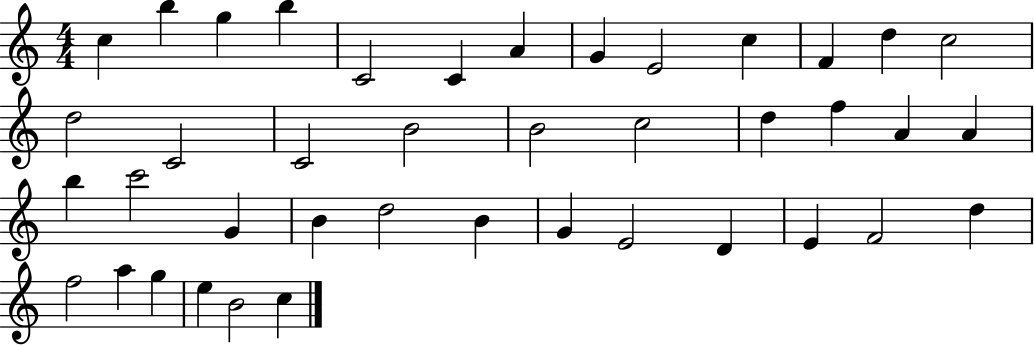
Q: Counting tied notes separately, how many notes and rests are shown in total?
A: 41